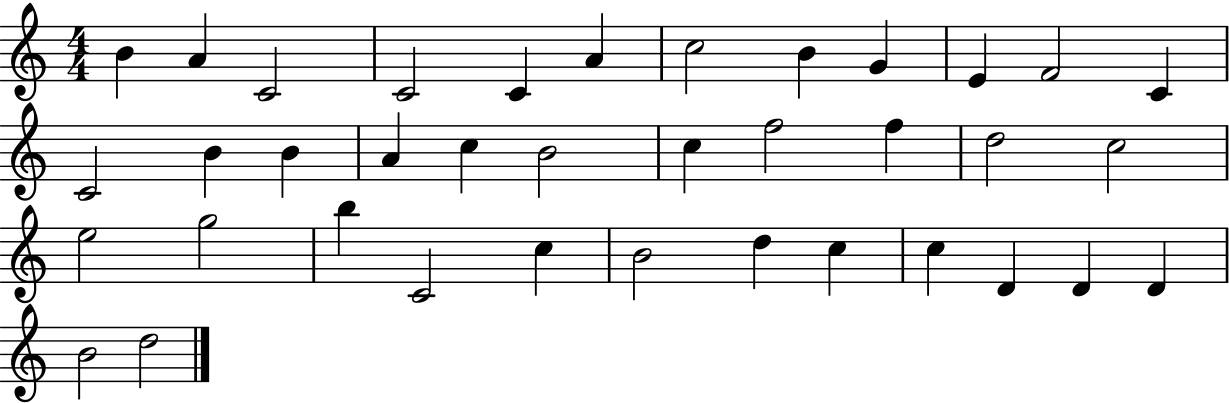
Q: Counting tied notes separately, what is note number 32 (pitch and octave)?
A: C5